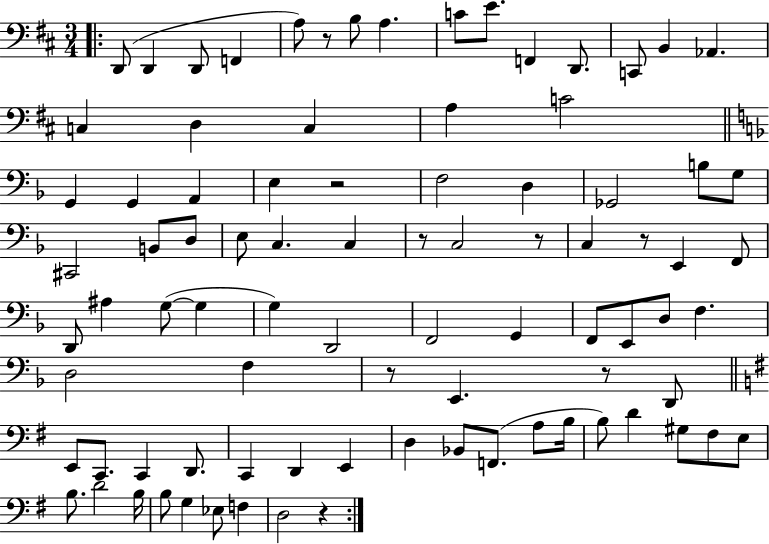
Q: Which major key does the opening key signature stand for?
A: D major